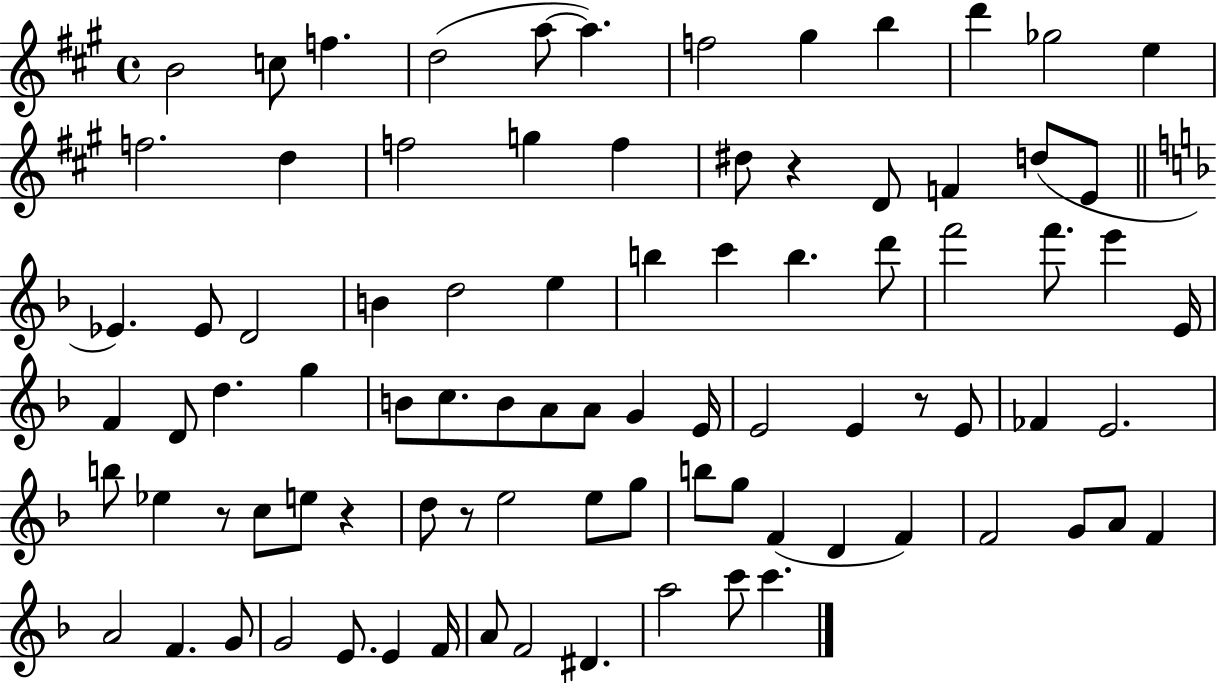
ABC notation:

X:1
T:
M:C
L:1/8
K:A
B4 =c =f3 | (d4 a- a3) | =f4 g2 b2 | d'2 _g4 e2 |
=f6 d2 | =f4 =g2 =f2 | ^d z2 =D =F2 (=d E ||
K:F
_E3) _E D4 | =B2 d4 e2 | =b2 c'2 =b3 d' | f'4 f'3/2 e'2 E/2 |
F2 D d3 g2 | =B c3/2 =B A A G2 E/2 | E4 E2 z E | _F2 E6 |
=b _e2 z c =e z2 | d z e4 e g | =b g (F2 D2 F2) | F4 G A F2 |
A4 F3 G | G4 E3/2 E2 F/2 | A F4 ^D3 | a4 c' c'3 |]